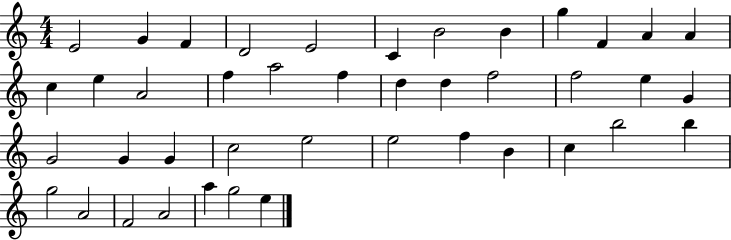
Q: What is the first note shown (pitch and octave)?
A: E4